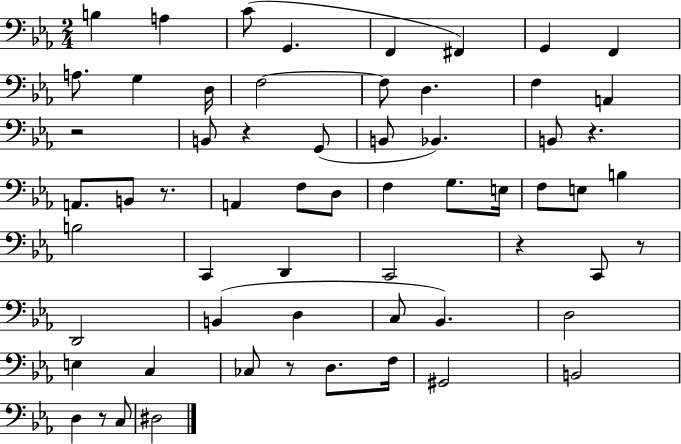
B3/q A3/q C4/e G2/q. F2/q F#2/q G2/q F2/q A3/e. G3/q D3/s F3/h F3/e D3/q. F3/q A2/q R/h B2/e R/q G2/e B2/e Bb2/q. B2/e R/q. A2/e. B2/e R/e. A2/q F3/e D3/e F3/q G3/e. E3/s F3/e E3/e B3/q B3/h C2/q D2/q C2/h R/q C2/e R/e D2/h B2/q D3/q C3/e Bb2/q. D3/h E3/q C3/q Cb3/e R/e D3/e. F3/s G#2/h B2/h D3/q R/e C3/e D#3/h